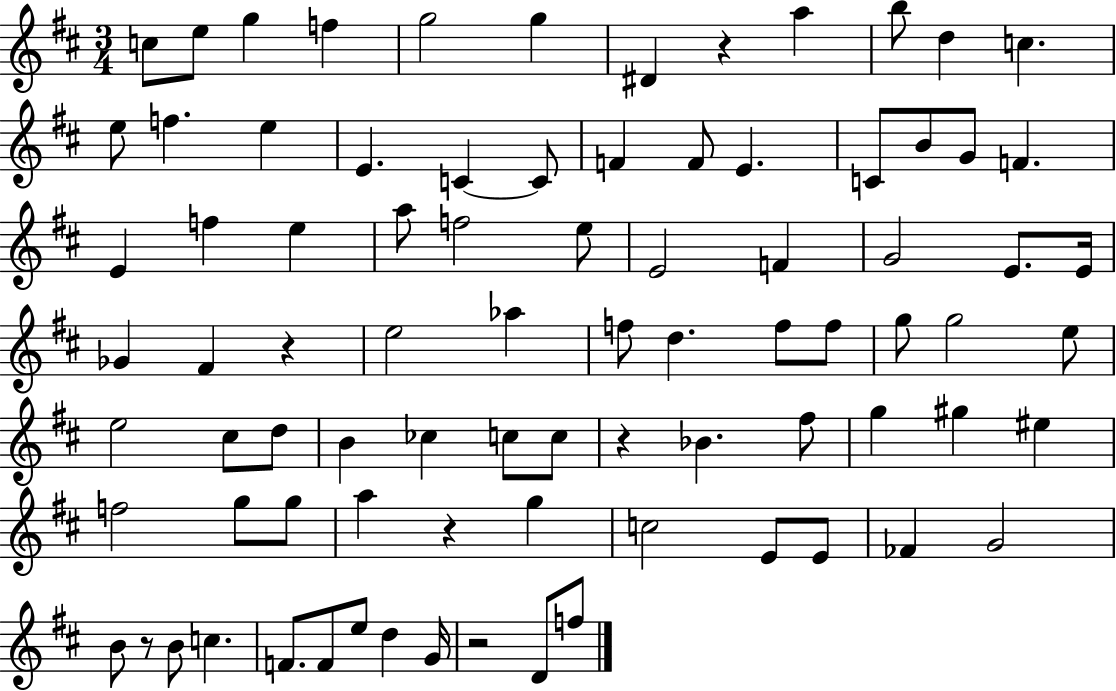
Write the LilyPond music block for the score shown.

{
  \clef treble
  \numericTimeSignature
  \time 3/4
  \key d \major
  c''8 e''8 g''4 f''4 | g''2 g''4 | dis'4 r4 a''4 | b''8 d''4 c''4. | \break e''8 f''4. e''4 | e'4. c'4~ c'8 | f'4 f'8 e'4. | c'8 b'8 g'8 f'4. | \break e'4 f''4 e''4 | a''8 f''2 e''8 | e'2 f'4 | g'2 e'8. e'16 | \break ges'4 fis'4 r4 | e''2 aes''4 | f''8 d''4. f''8 f''8 | g''8 g''2 e''8 | \break e''2 cis''8 d''8 | b'4 ces''4 c''8 c''8 | r4 bes'4. fis''8 | g''4 gis''4 eis''4 | \break f''2 g''8 g''8 | a''4 r4 g''4 | c''2 e'8 e'8 | fes'4 g'2 | \break b'8 r8 b'8 c''4. | f'8. f'8 e''8 d''4 g'16 | r2 d'8 f''8 | \bar "|."
}